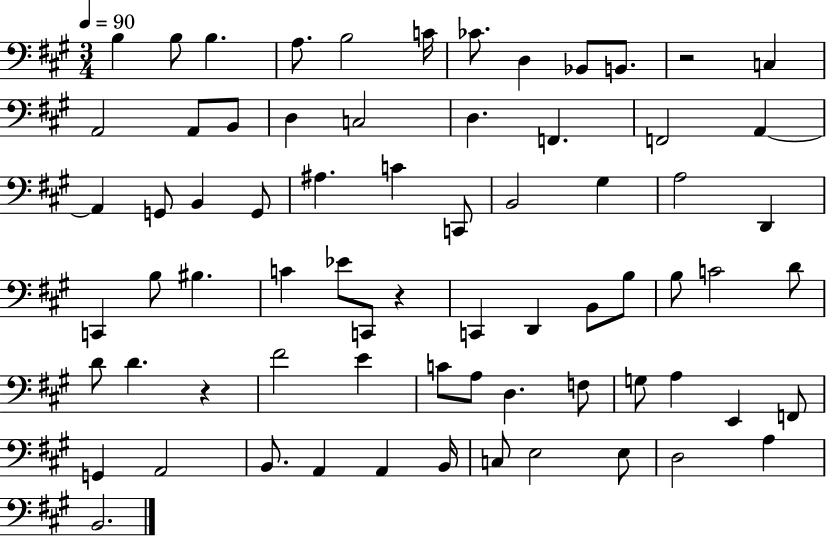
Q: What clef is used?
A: bass